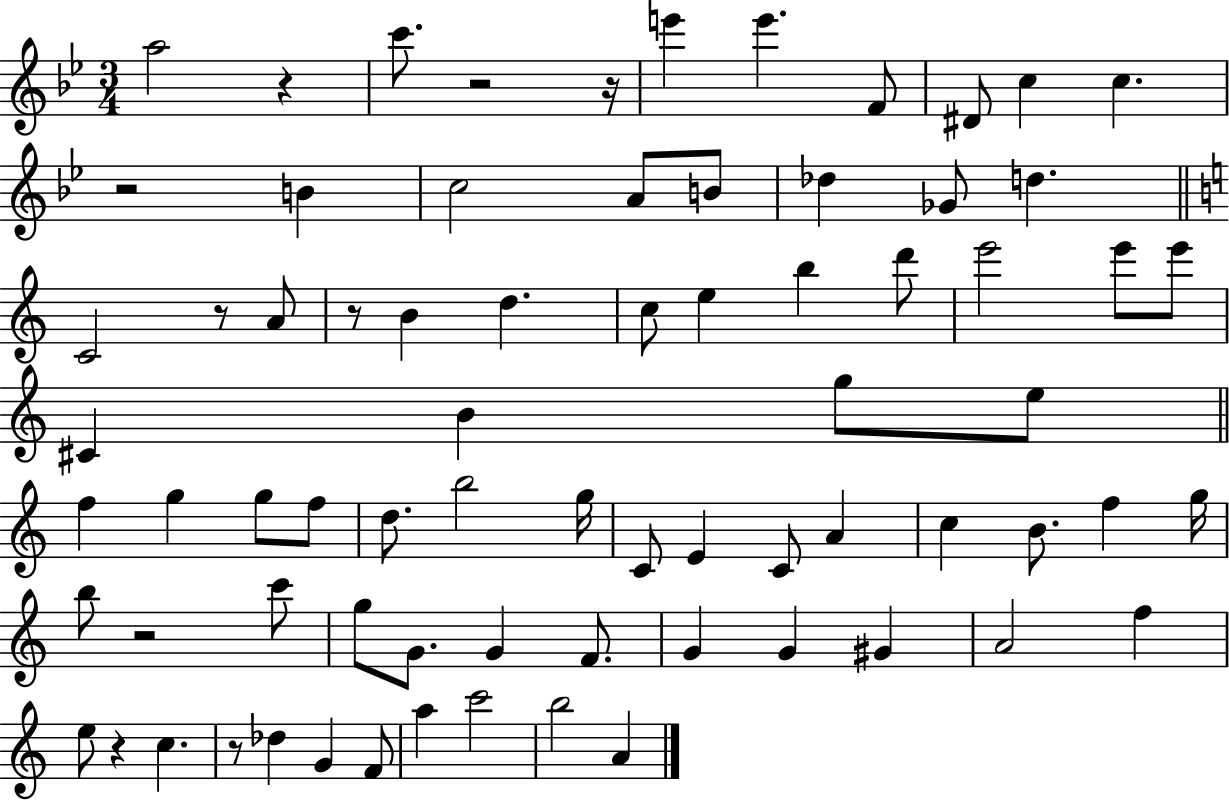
{
  \clef treble
  \numericTimeSignature
  \time 3/4
  \key bes \major
  a''2 r4 | c'''8. r2 r16 | e'''4 e'''4. f'8 | dis'8 c''4 c''4. | \break r2 b'4 | c''2 a'8 b'8 | des''4 ges'8 d''4. | \bar "||" \break \key a \minor c'2 r8 a'8 | r8 b'4 d''4. | c''8 e''4 b''4 d'''8 | e'''2 e'''8 e'''8 | \break cis'4 b'4 g''8 e''8 | \bar "||" \break \key c \major f''4 g''4 g''8 f''8 | d''8. b''2 g''16 | c'8 e'4 c'8 a'4 | c''4 b'8. f''4 g''16 | \break b''8 r2 c'''8 | g''8 g'8. g'4 f'8. | g'4 g'4 gis'4 | a'2 f''4 | \break e''8 r4 c''4. | r8 des''4 g'4 f'8 | a''4 c'''2 | b''2 a'4 | \break \bar "|."
}